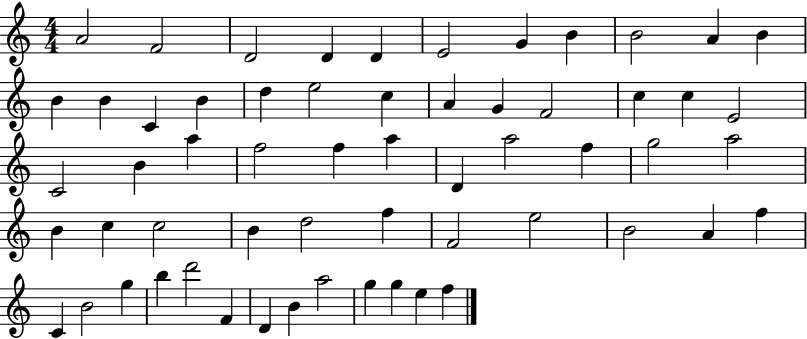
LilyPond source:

{
  \clef treble
  \numericTimeSignature
  \time 4/4
  \key c \major
  a'2 f'2 | d'2 d'4 d'4 | e'2 g'4 b'4 | b'2 a'4 b'4 | \break b'4 b'4 c'4 b'4 | d''4 e''2 c''4 | a'4 g'4 f'2 | c''4 c''4 e'2 | \break c'2 b'4 a''4 | f''2 f''4 a''4 | d'4 a''2 f''4 | g''2 a''2 | \break b'4 c''4 c''2 | b'4 d''2 f''4 | f'2 e''2 | b'2 a'4 f''4 | \break c'4 b'2 g''4 | b''4 d'''2 f'4 | d'4 b'4 a''2 | g''4 g''4 e''4 f''4 | \break \bar "|."
}